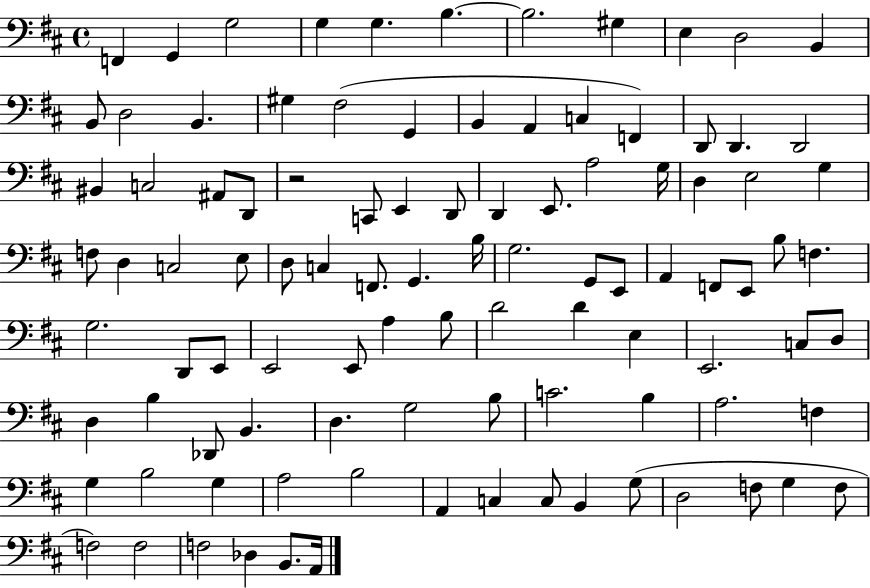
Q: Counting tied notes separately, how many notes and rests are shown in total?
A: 100